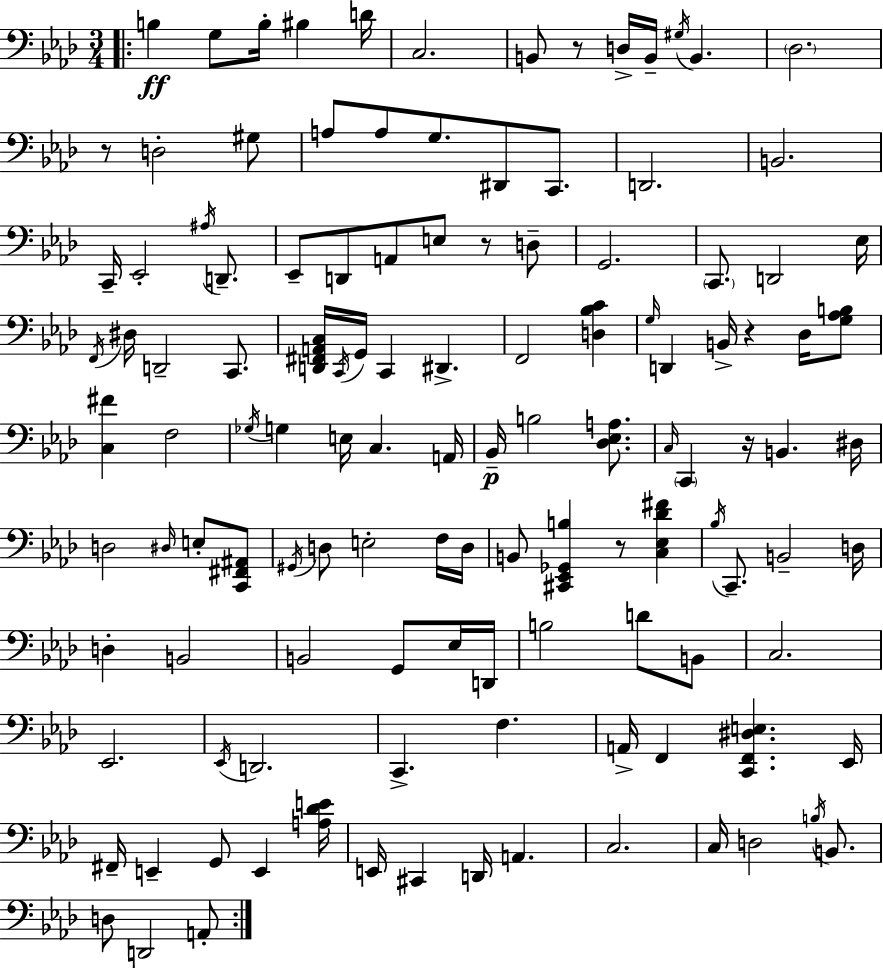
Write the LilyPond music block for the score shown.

{
  \clef bass
  \numericTimeSignature
  \time 3/4
  \key aes \major
  \repeat volta 2 { \bar ".|:" b4\ff g8 b16-. bis4 d'16 | c2. | b,8 r8 d16-> b,16-- \acciaccatura { gis16 } b,4. | \parenthesize des2. | \break r8 d2-. gis8 | a8 a8 g8. dis,8 c,8. | d,2. | b,2. | \break c,16-- ees,2-. \acciaccatura { ais16 } d,8.-- | ees,8-- d,8 a,8 e8 r8 d8-- | g,2. | \parenthesize c,8. d,2 ees16 | \break \acciaccatura { f,16 } dis16 d,2-- c,8. | <d, fis, a, c>16 \acciaccatura { c,16 } g,16 c,4 dis,4.-> | f,2 <d bes c'>4 | \grace { g16 } d,4 b,16-> r4 des16 <g aes b>8 | \break <c fis'>4 f2 | \acciaccatura { ges16 } g4 e16 c4. a,16 | bes,16--\p b2 <des ees a>8. | \grace { c16 } \parenthesize c,4 r16 b,4. dis16 | \break d2 \grace { dis16 } e8-. <c, fis, ais,>8 | \acciaccatura { gis,16 } d8 e2-. f16 d16 | b,8 <cis, ees, ges, b>4 r8 <c ees des' fis'>4 | \acciaccatura { bes16 } c,8.-- b,2-- d16 | \break d4-. b,2 | b,2 g,8 ees16 d,16 | b2 d'8 b,8 | c2. | \break ees,2. | \acciaccatura { ees,16 } d,2. | c,4.-> f4. | a,16-> f,4 <c, f, dis e>4. ees,16 | \break fis,16-- e,4-- g,8 e,4 <a des' e'>16 | e,16 cis,4 d,16 a,4. | c2. | c16 d2 \acciaccatura { b16 } b,8. | \break d8 d,2 a,8-. | }
}